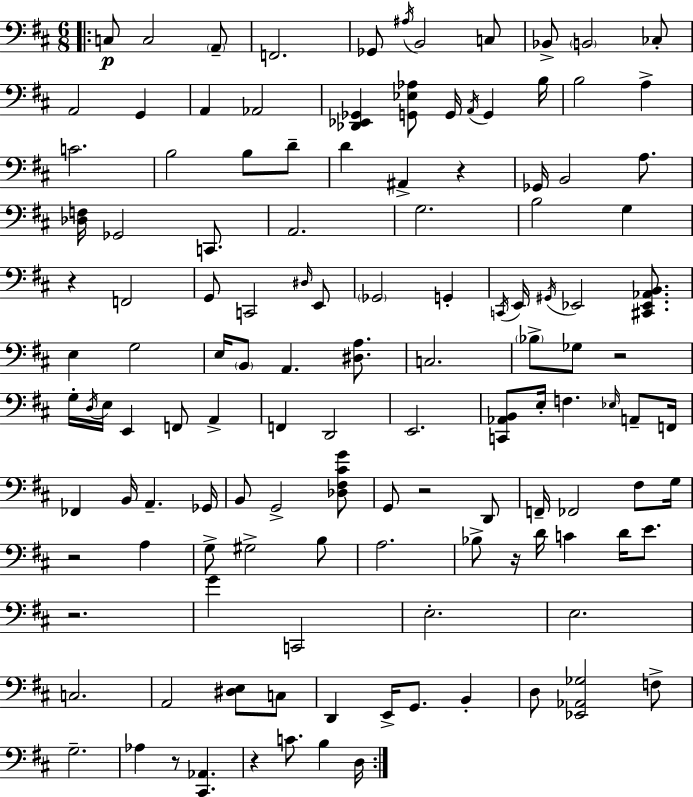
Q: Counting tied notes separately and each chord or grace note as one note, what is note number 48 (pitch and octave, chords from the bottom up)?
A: E2